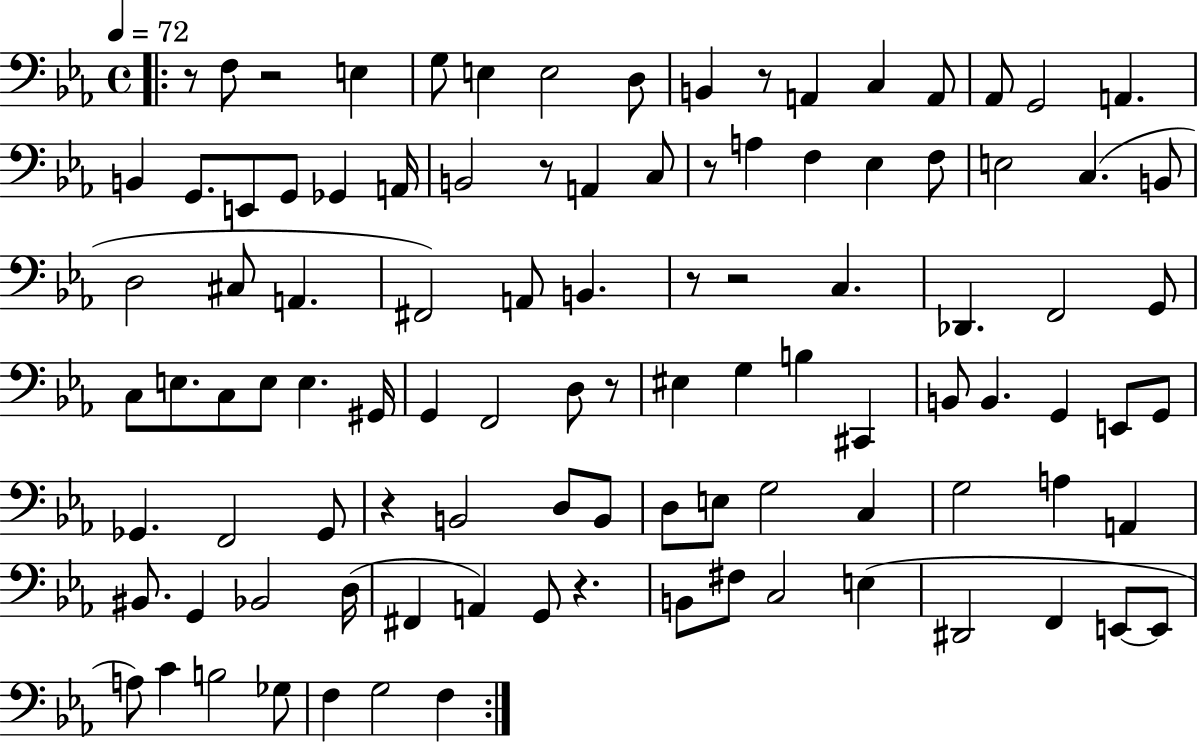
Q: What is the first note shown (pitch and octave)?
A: F3